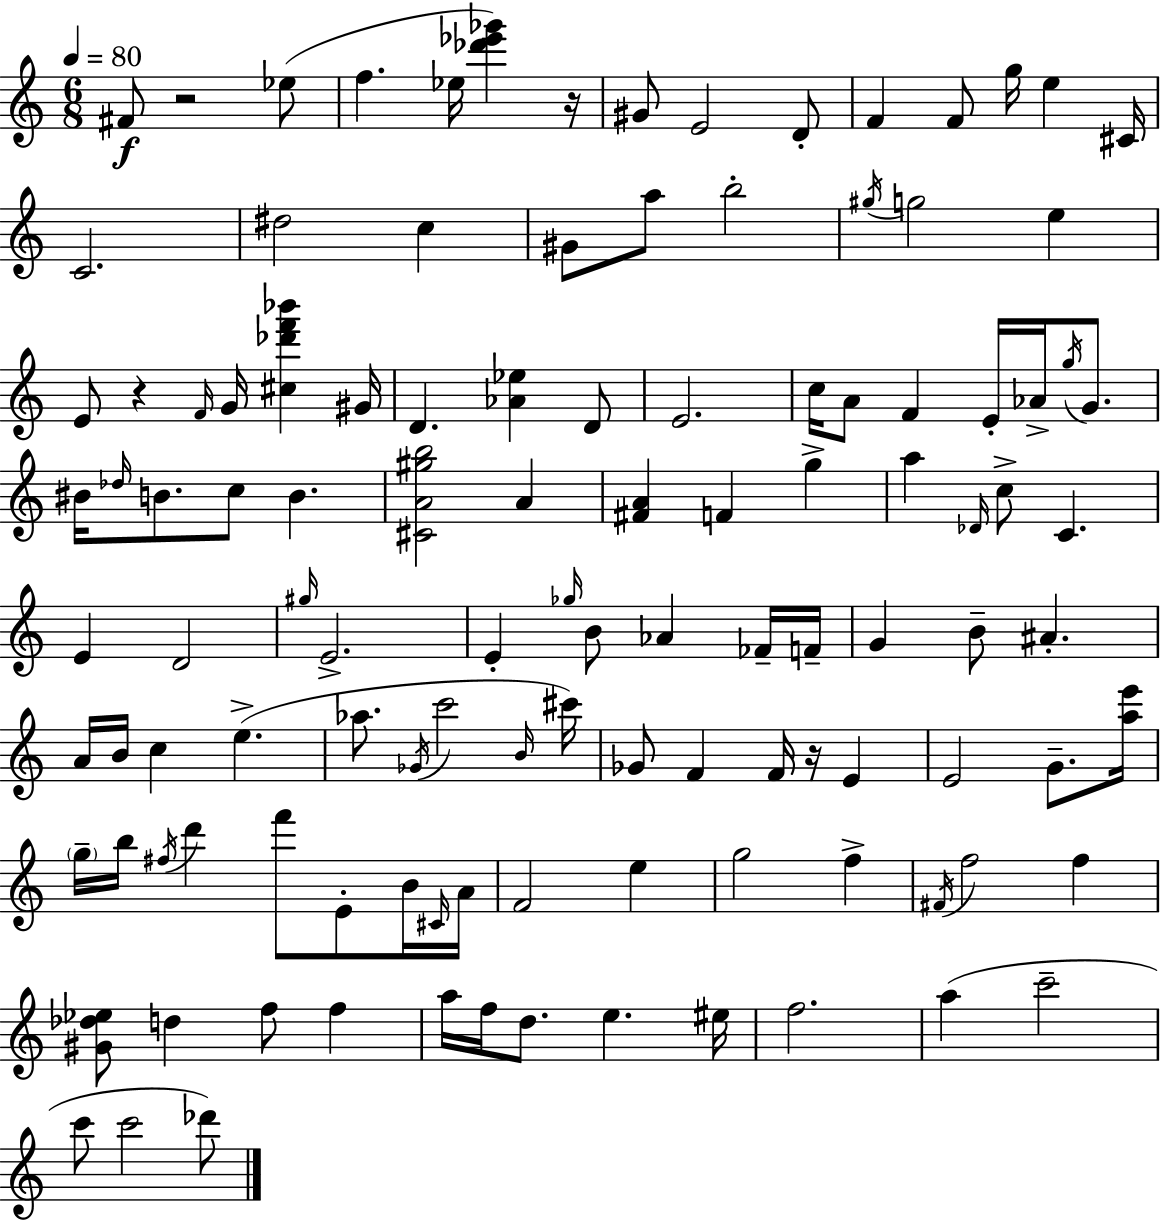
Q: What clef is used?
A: treble